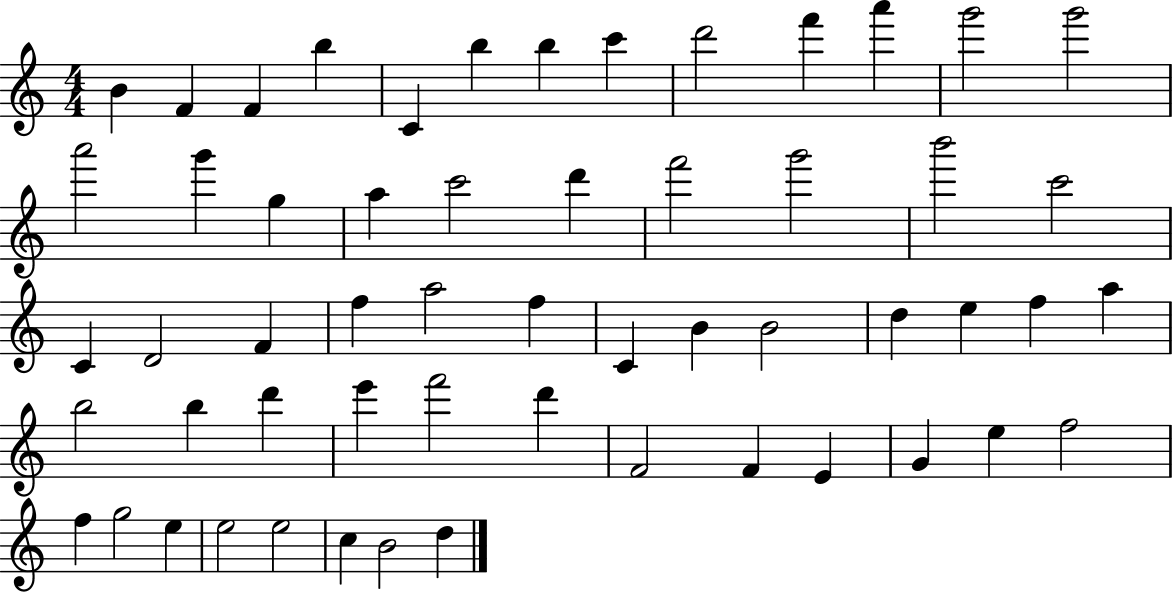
{
  \clef treble
  \numericTimeSignature
  \time 4/4
  \key c \major
  b'4 f'4 f'4 b''4 | c'4 b''4 b''4 c'''4 | d'''2 f'''4 a'''4 | g'''2 g'''2 | \break a'''2 g'''4 g''4 | a''4 c'''2 d'''4 | f'''2 g'''2 | b'''2 c'''2 | \break c'4 d'2 f'4 | f''4 a''2 f''4 | c'4 b'4 b'2 | d''4 e''4 f''4 a''4 | \break b''2 b''4 d'''4 | e'''4 f'''2 d'''4 | f'2 f'4 e'4 | g'4 e''4 f''2 | \break f''4 g''2 e''4 | e''2 e''2 | c''4 b'2 d''4 | \bar "|."
}